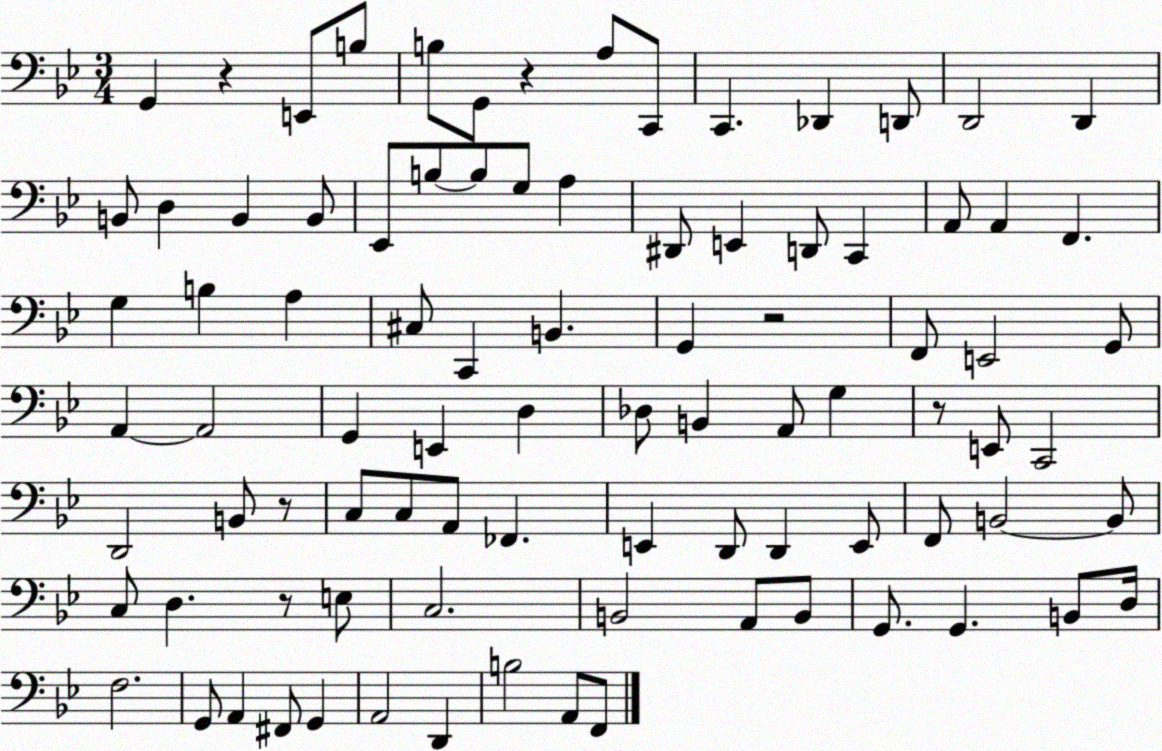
X:1
T:
M:3/4
L:1/8
K:Bb clef=bass
G,,2 z2 =E,, =B, | =B, G,, z2 A, C,, | C,,3 _D,,2 =D,, | D,,4 D,,2 |
=B,, D,2 =B,,2 =B,, | E,, =B,- =B, G, A,2 | ^D,, =E,,2 =D,, C,,2 | A,, A,,2 F,,3 |
G,2 =B,2 A,2 | ^C, =C,,2 =B,,3 | G,,2 z4 | F,, =E,,4 G,, |
A,,2- A,,4 | G,,2 =E,,2 D,2 | _D, =B,,2 A,, G,2 | z =E,, C,,4 |
D,,4 =B,, z | C, C, A,, _F,,3 | =E,,2 D,, D,,2 =E,, | F,, =B,,4- =B,, |
C, D,3 z =E, | C,6 | =B,,4 A,, =B,, | G,,3/2 G,,3 =B,, D,/2 |
F,6 | G,, A,,2 ^F,, G,,2 | A,,4 D,,2 | =B,4 A,, F,, |]